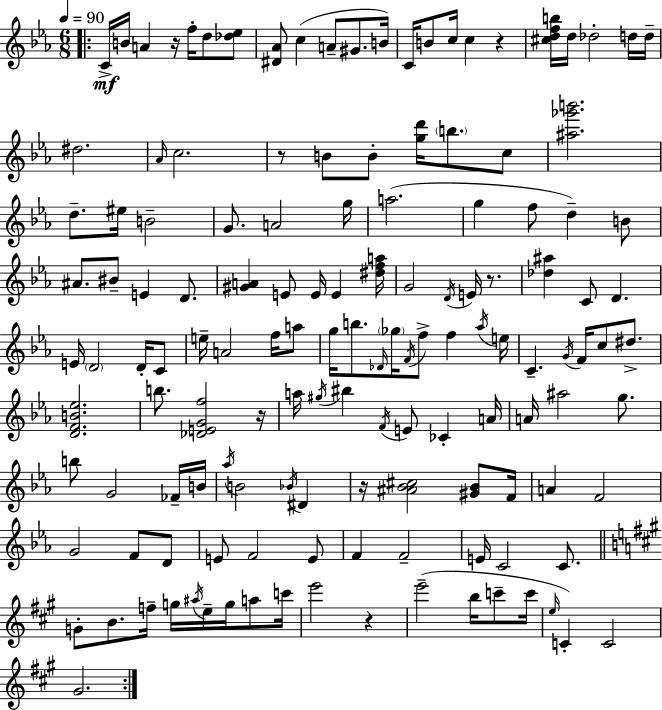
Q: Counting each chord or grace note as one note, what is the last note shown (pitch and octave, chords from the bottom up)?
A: G#4